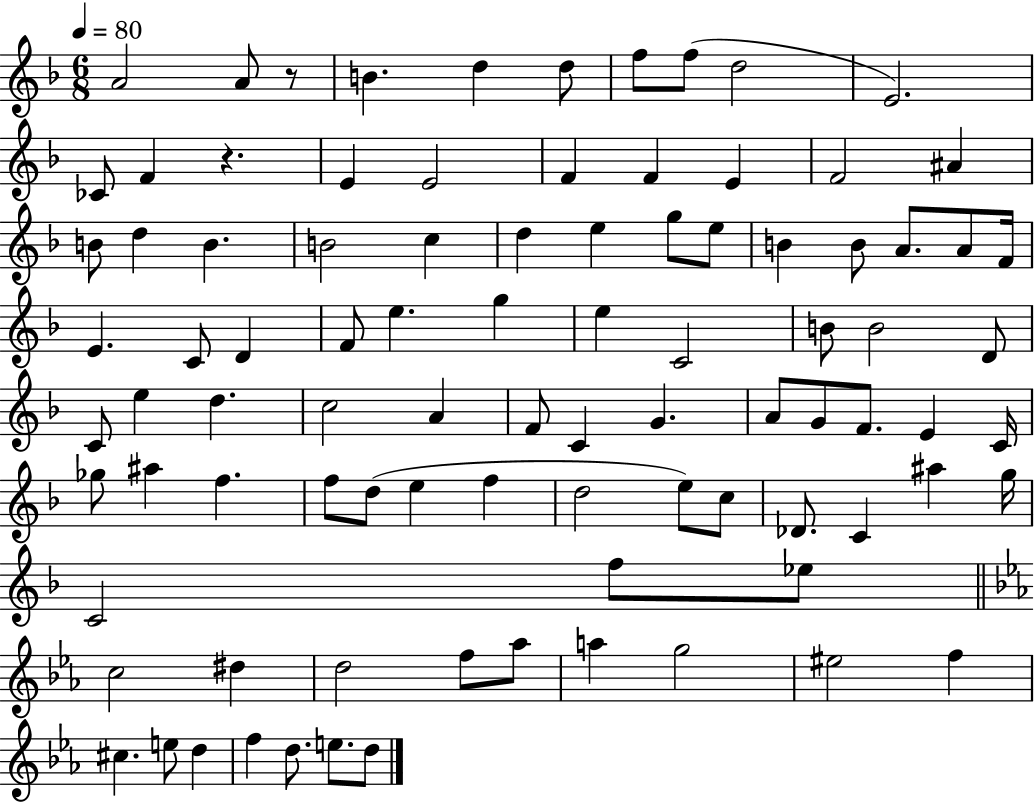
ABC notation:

X:1
T:
M:6/8
L:1/8
Q:1/4=80
K:F
A4 A z | =B3 d2 d | f (f d4 | E6) |
_C F2 z3 | E2 E4 | F2 F2 E2 | F4 ^A2 |
=B d2 =B3 | =B4 c2 | d2 e2 g e | =B2 =B A3/2 A F/2 |
E3 C D2 | F e3 g2 | e2 C4 | =B =B4 D |
C e2 d3 | c4 A2 | F C2 G3 | A G F3/2 E2 C/2 |
_g ^a2 f3 | f (d e2 f2 | d4 e) c | _D3/2 C2 ^a2 g/2 |
C4 f _e ||
K:Cm
c4 ^d2 | d4 f a | =a2 g4 | ^e4 f2 |
^c3 =e d2 | f2 d3/2 =e3/2 d |]